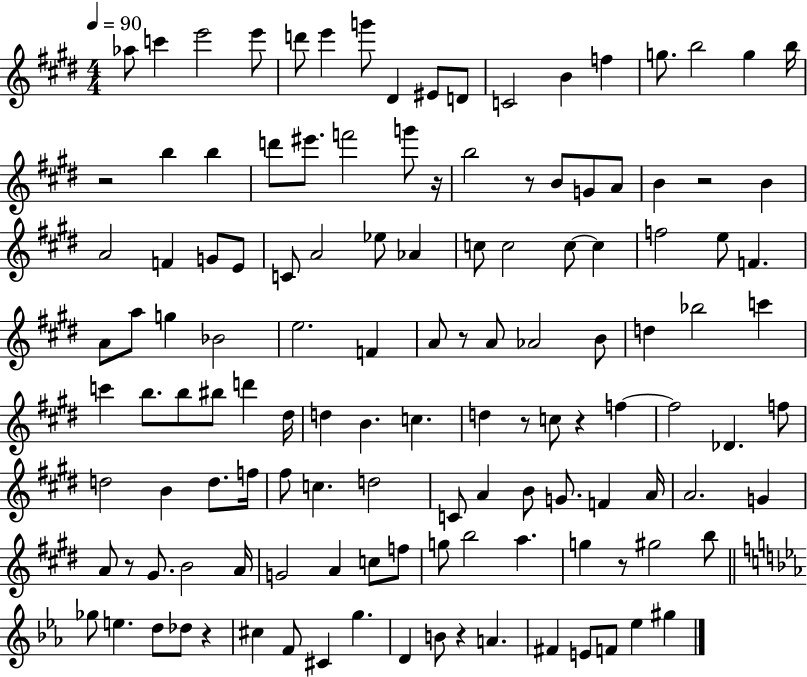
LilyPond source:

{
  \clef treble
  \numericTimeSignature
  \time 4/4
  \key e \major
  \tempo 4 = 90
  aes''8 c'''4 e'''2 e'''8 | d'''8 e'''4 g'''8 dis'4 eis'8 d'8 | c'2 b'4 f''4 | g''8. b''2 g''4 b''16 | \break r2 b''4 b''4 | d'''8 eis'''8. f'''2 g'''8 r16 | b''2 r8 b'8 g'8 a'8 | b'4 r2 b'4 | \break a'2 f'4 g'8 e'8 | c'8 a'2 ees''8 aes'4 | c''8 c''2 c''8~ c''4 | f''2 e''8 f'4. | \break a'8 a''8 g''4 bes'2 | e''2. f'4 | a'8 r8 a'8 aes'2 b'8 | d''4 bes''2 c'''4 | \break c'''4 b''8. b''8 bis''8 d'''4 dis''16 | d''4 b'4. c''4. | d''4 r8 c''8 r4 f''4~ | f''2 des'4. f''8 | \break d''2 b'4 d''8. f''16 | fis''8 c''4. d''2 | c'8 a'4 b'8 g'8. f'4 a'16 | a'2. g'4 | \break a'8 r8 gis'8. b'2 a'16 | g'2 a'4 c''8 f''8 | g''8 b''2 a''4. | g''4 r8 gis''2 b''8 | \break \bar "||" \break \key c \minor ges''8 e''4. d''8 des''8 r4 | cis''4 f'8 cis'4 g''4. | d'4 b'8 r4 a'4. | fis'4 e'8 f'8 ees''4 gis''4 | \break \bar "|."
}